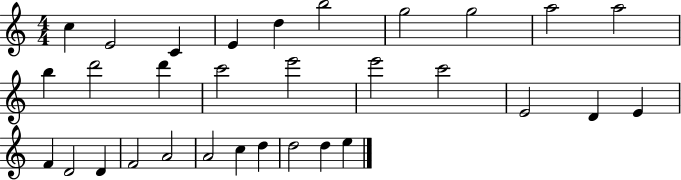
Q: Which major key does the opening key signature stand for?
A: C major